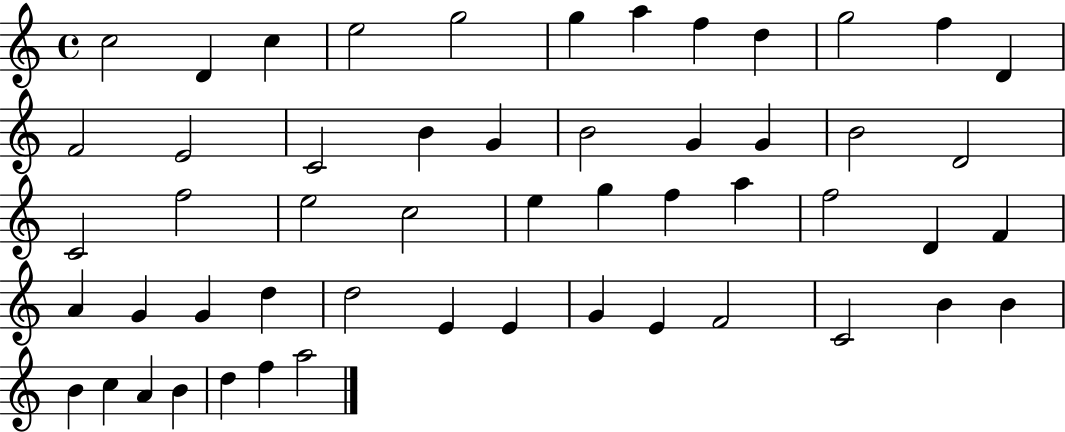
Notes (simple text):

C5/h D4/q C5/q E5/h G5/h G5/q A5/q F5/q D5/q G5/h F5/q D4/q F4/h E4/h C4/h B4/q G4/q B4/h G4/q G4/q B4/h D4/h C4/h F5/h E5/h C5/h E5/q G5/q F5/q A5/q F5/h D4/q F4/q A4/q G4/q G4/q D5/q D5/h E4/q E4/q G4/q E4/q F4/h C4/h B4/q B4/q B4/q C5/q A4/q B4/q D5/q F5/q A5/h